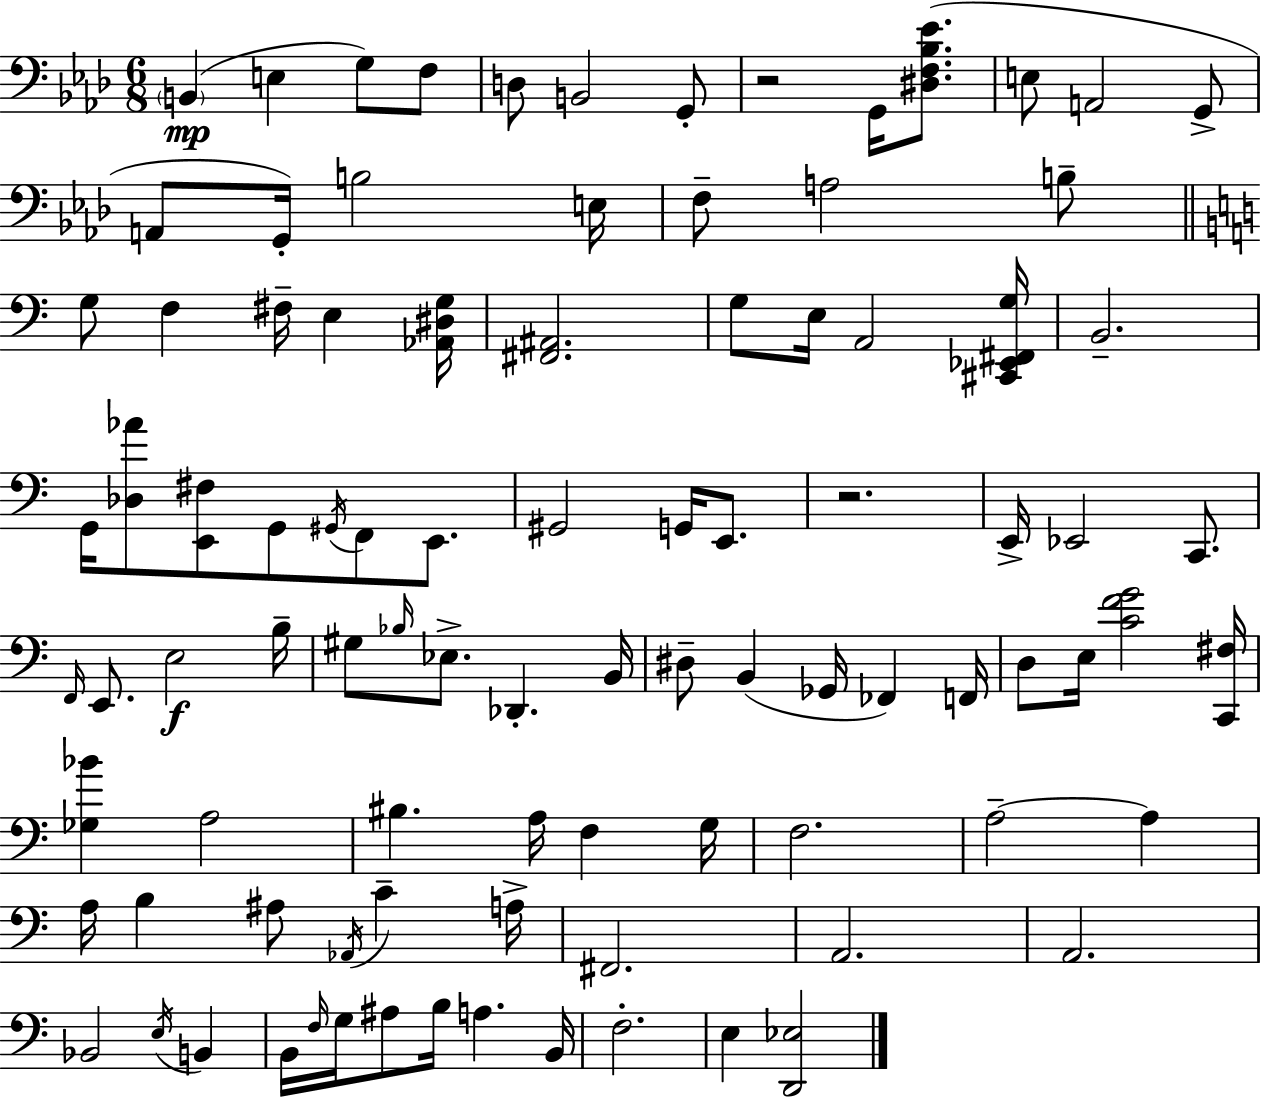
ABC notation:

X:1
T:
M:6/8
L:1/8
K:Ab clef=bass
(!mp!=B,,2 =E,2 G,) F, | =D, =B,,4 .G,, | z4 G,,/2 ([^D,F,B,E]3/2 | =E, =A,,4 !accent!G,, |
=A,, .G,,/2) =B,4 =E,/2 | !tenuto!F, =A,4 !tenuto!=B, ||
K:C clef=bass
G, F,2 !tenuto!^F,/2 E,2 [_A,,^D,G,]/2 | [^F,,^A,,]6 | G, E,/2 A,,4 [^C,,_E,,^F,,G,]/2 | !tenuto!B,,6 |
G,,/2 [_D,_A] [E,,^F,] G,, {/^G,,/2} =F,, E,,3/2 | ^G,,4 =G,,/2 E,,3/2 | z6 | !accent!E,,/2 _E,,4 C,,3/2 |
{F,,/2} E,,3/2 !f!E,4 !tenuto!B,/2 | ^G, {_B,/2} !accent!_E,3/2 ._D,,3 =B,,/2 | !tenuto!^D, (B,,2 _G,,/2 _F,,2) =F,,/2 | D, E,/2 [CFG]4 [C,,^F,]/2 |
[_G,_B]2 A,4 | ^B,3 A,/2 F,2 G,/2 | F,6 | !tenuto!A,4- A,2 |
A,/2 B,2 ^A, {/_A,,/2} !tenuto!C2 !accent!=A,/2 | ^F,,6 | A,,6 | A,,6 |
_B,,4 {/E,/2} =B,,2 | B,,/2 {F,/2} G,/2 ^A, B,/2 =A,3 B,,/2 | .F,6 | E,2 [D,,_E,]4 |]